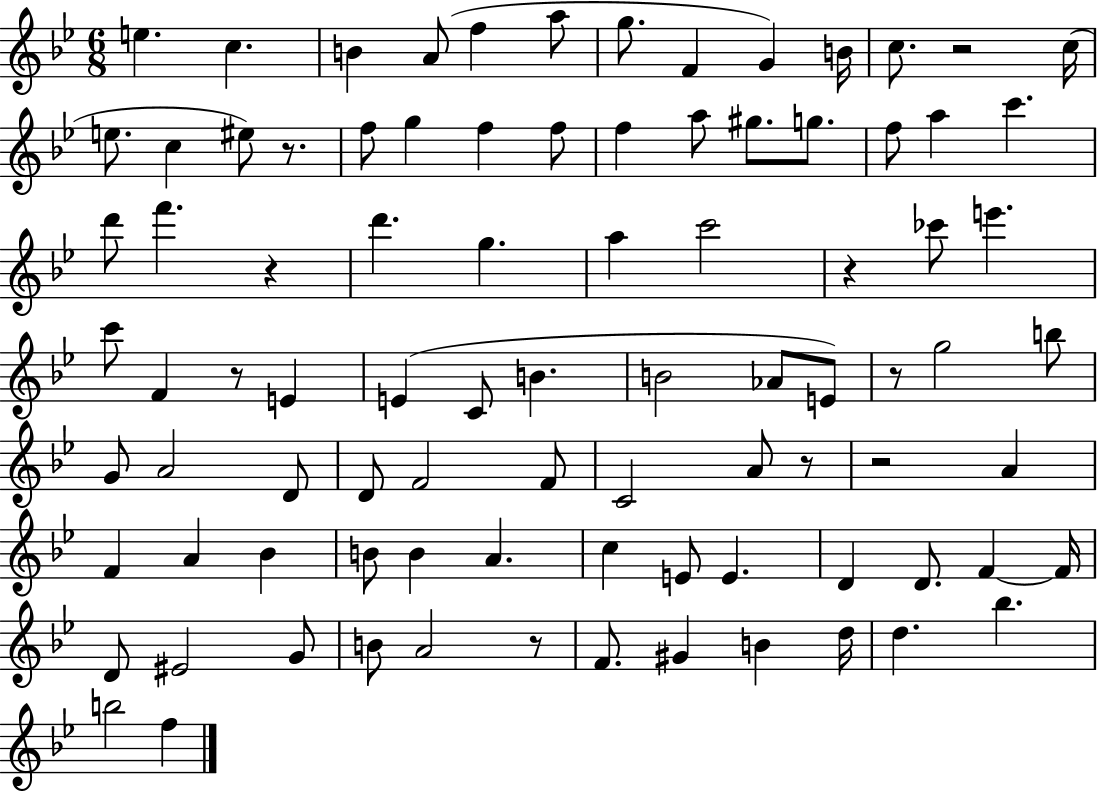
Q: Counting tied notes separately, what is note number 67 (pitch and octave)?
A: F4